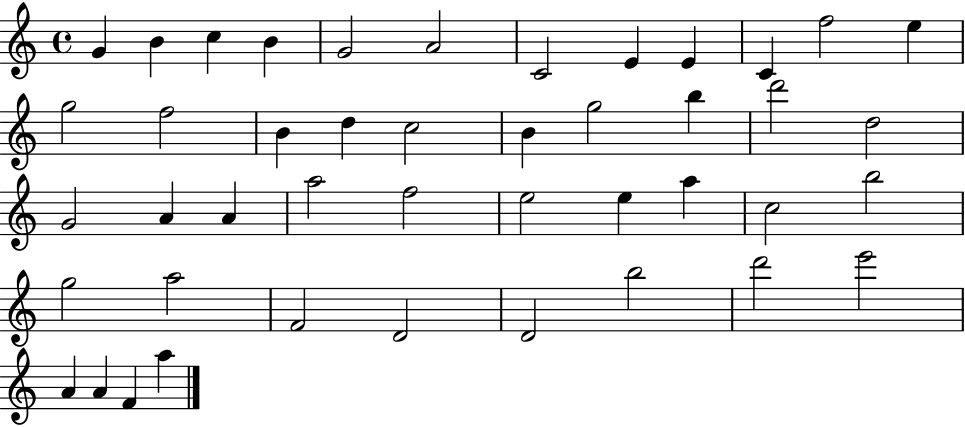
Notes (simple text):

G4/q B4/q C5/q B4/q G4/h A4/h C4/h E4/q E4/q C4/q F5/h E5/q G5/h F5/h B4/q D5/q C5/h B4/q G5/h B5/q D6/h D5/h G4/h A4/q A4/q A5/h F5/h E5/h E5/q A5/q C5/h B5/h G5/h A5/h F4/h D4/h D4/h B5/h D6/h E6/h A4/q A4/q F4/q A5/q